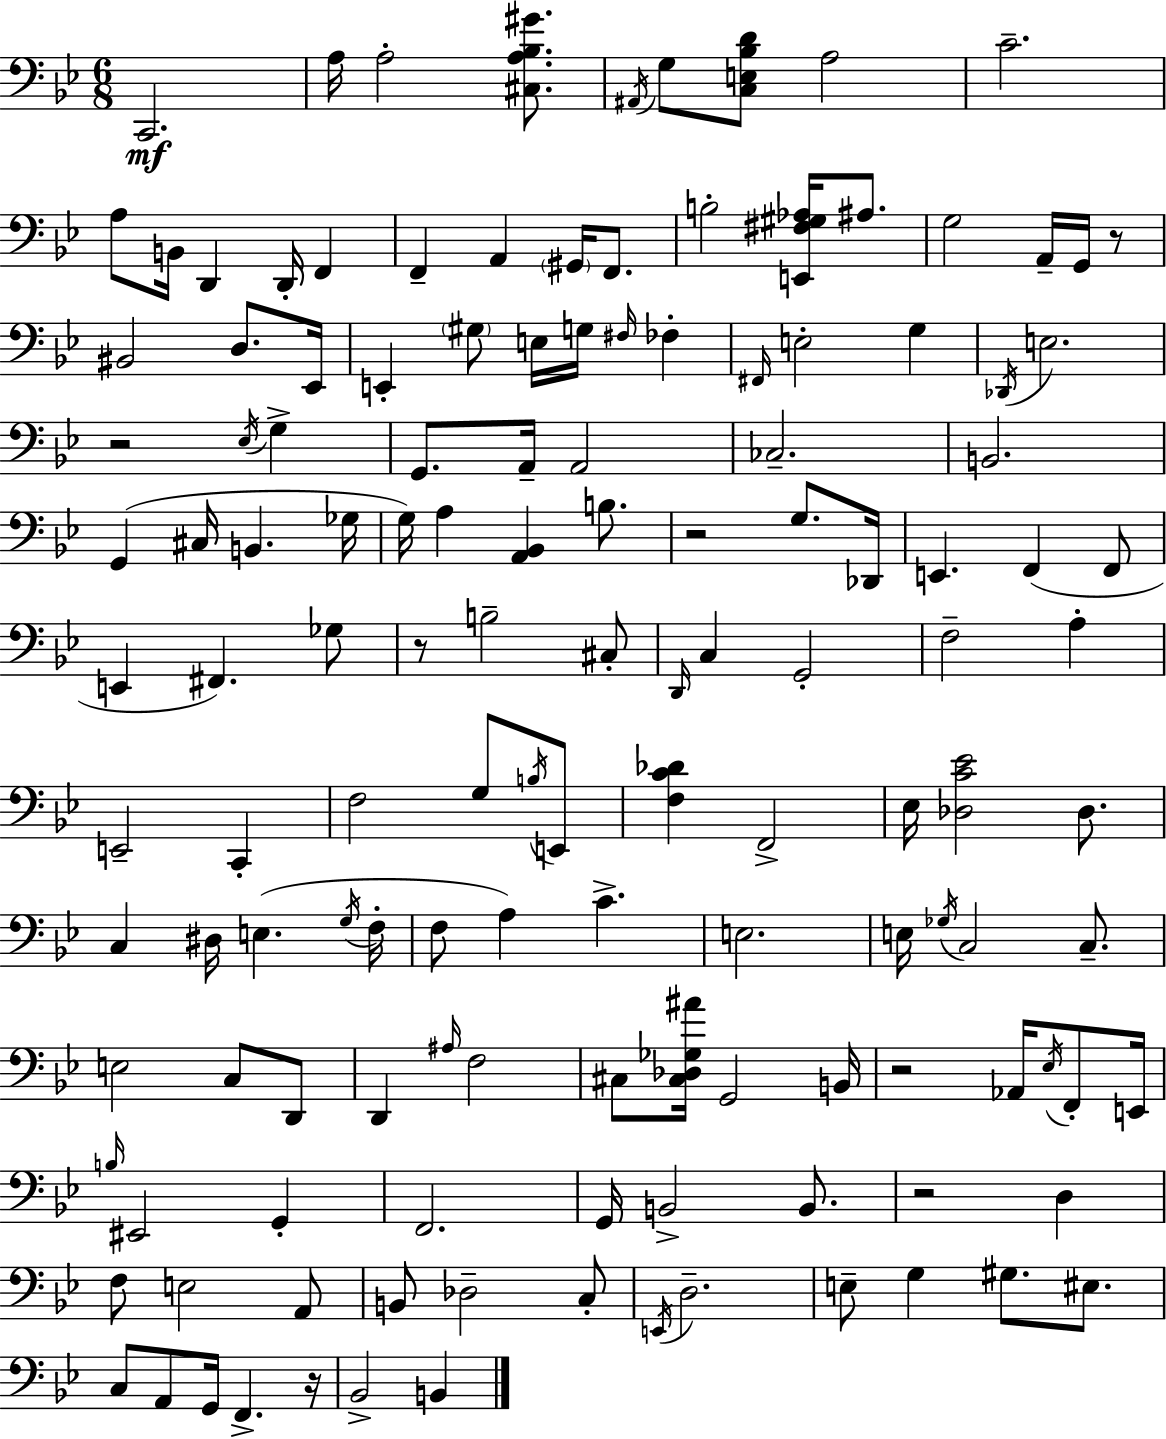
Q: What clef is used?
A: bass